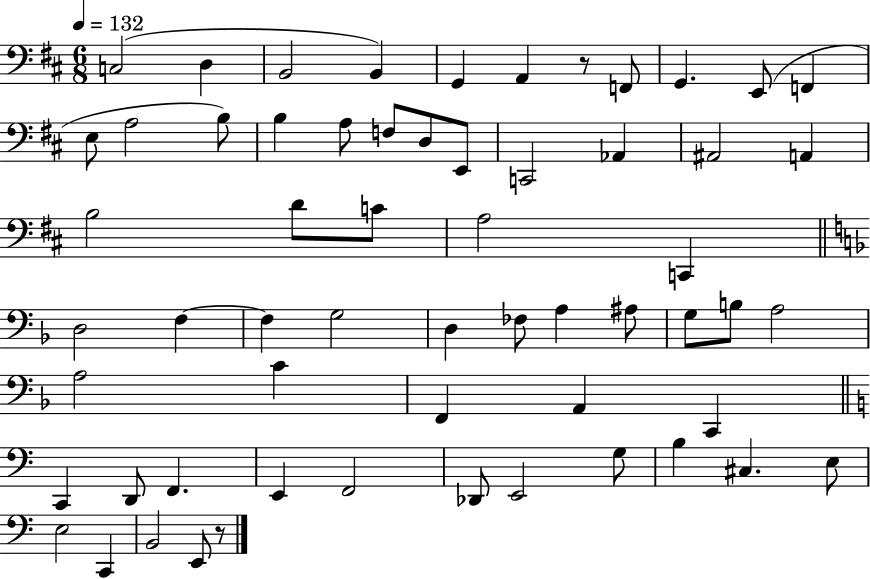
C3/h D3/q B2/h B2/q G2/q A2/q R/e F2/e G2/q. E2/e F2/q E3/e A3/h B3/e B3/q A3/e F3/e D3/e E2/e C2/h Ab2/q A#2/h A2/q B3/h D4/e C4/e A3/h C2/q D3/h F3/q F3/q G3/h D3/q Fb3/e A3/q A#3/e G3/e B3/e A3/h A3/h C4/q F2/q A2/q C2/q C2/q D2/e F2/q. E2/q F2/h Db2/e E2/h G3/e B3/q C#3/q. E3/e E3/h C2/q B2/h E2/e R/e